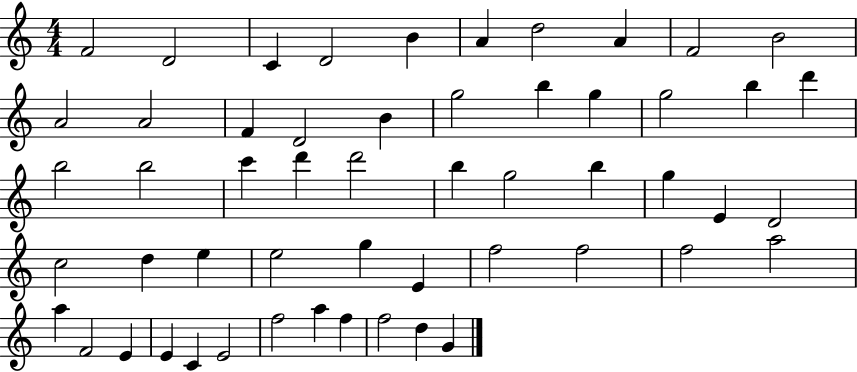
{
  \clef treble
  \numericTimeSignature
  \time 4/4
  \key c \major
  f'2 d'2 | c'4 d'2 b'4 | a'4 d''2 a'4 | f'2 b'2 | \break a'2 a'2 | f'4 d'2 b'4 | g''2 b''4 g''4 | g''2 b''4 d'''4 | \break b''2 b''2 | c'''4 d'''4 d'''2 | b''4 g''2 b''4 | g''4 e'4 d'2 | \break c''2 d''4 e''4 | e''2 g''4 e'4 | f''2 f''2 | f''2 a''2 | \break a''4 f'2 e'4 | e'4 c'4 e'2 | f''2 a''4 f''4 | f''2 d''4 g'4 | \break \bar "|."
}